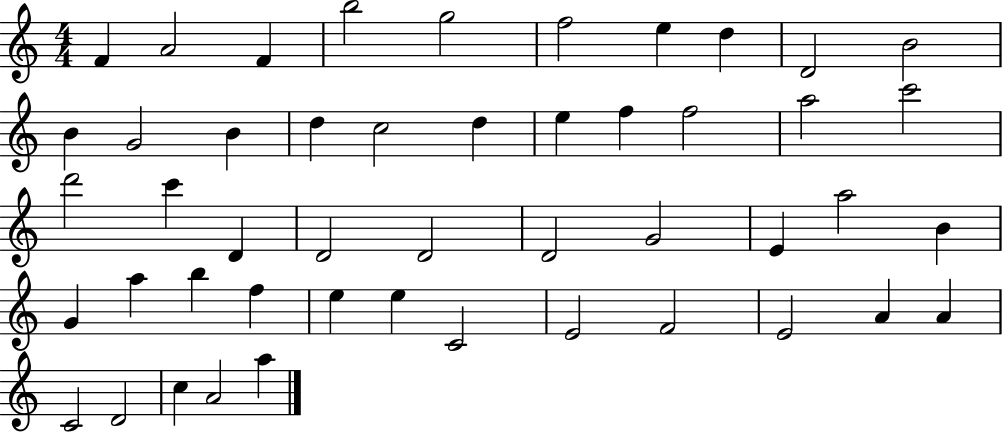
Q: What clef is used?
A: treble